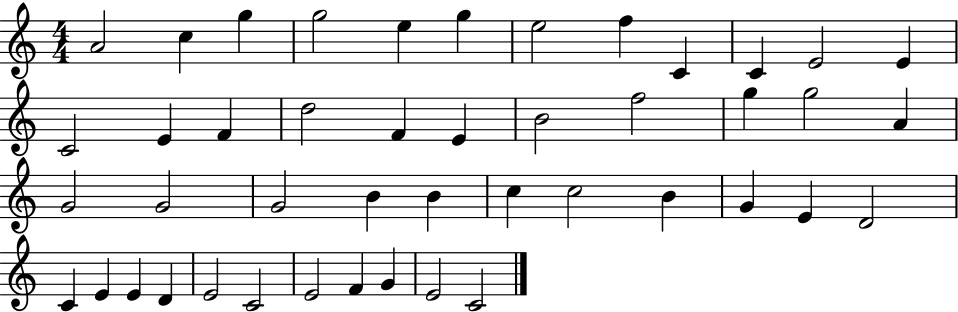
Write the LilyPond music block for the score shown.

{
  \clef treble
  \numericTimeSignature
  \time 4/4
  \key c \major
  a'2 c''4 g''4 | g''2 e''4 g''4 | e''2 f''4 c'4 | c'4 e'2 e'4 | \break c'2 e'4 f'4 | d''2 f'4 e'4 | b'2 f''2 | g''4 g''2 a'4 | \break g'2 g'2 | g'2 b'4 b'4 | c''4 c''2 b'4 | g'4 e'4 d'2 | \break c'4 e'4 e'4 d'4 | e'2 c'2 | e'2 f'4 g'4 | e'2 c'2 | \break \bar "|."
}